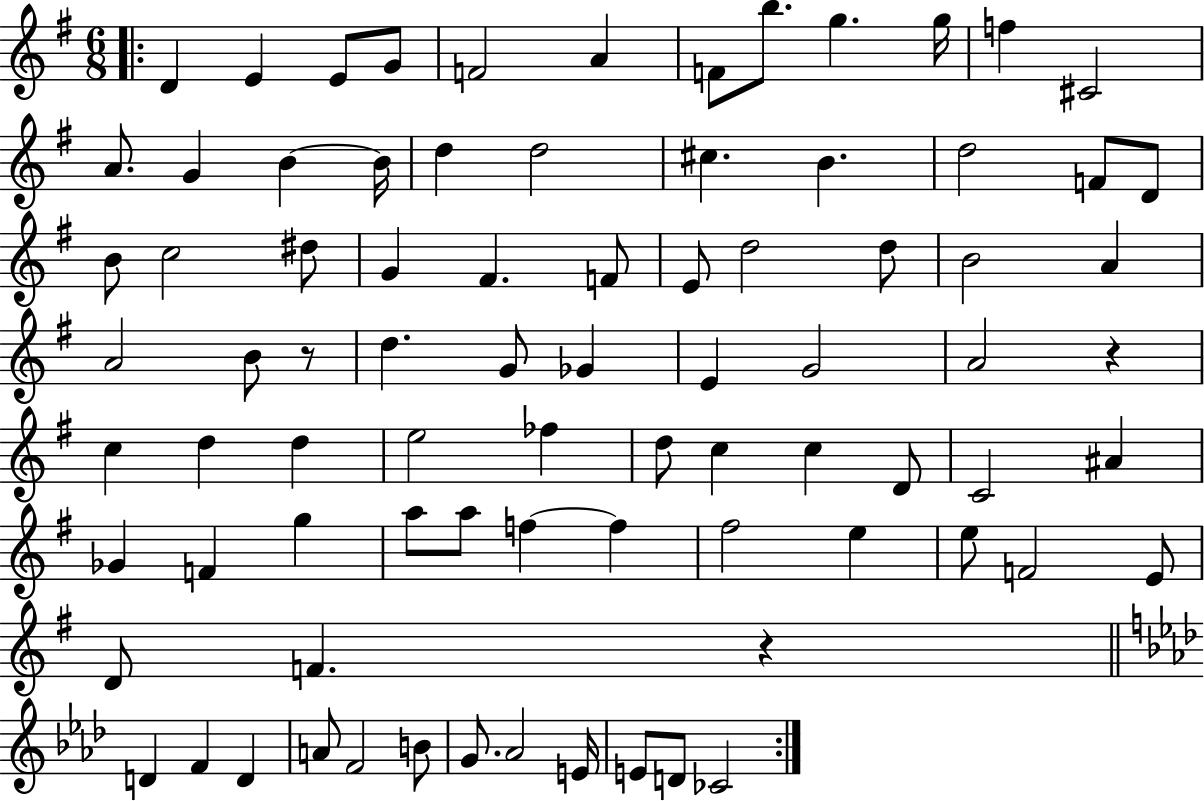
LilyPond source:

{
  \clef treble
  \numericTimeSignature
  \time 6/8
  \key g \major
  \repeat volta 2 { \bar ".|:" d'4 e'4 e'8 g'8 | f'2 a'4 | f'8 b''8. g''4. g''16 | f''4 cis'2 | \break a'8. g'4 b'4~ b'16 | d''4 d''2 | cis''4. b'4. | d''2 f'8 d'8 | \break b'8 c''2 dis''8 | g'4 fis'4. f'8 | e'8 d''2 d''8 | b'2 a'4 | \break a'2 b'8 r8 | d''4. g'8 ges'4 | e'4 g'2 | a'2 r4 | \break c''4 d''4 d''4 | e''2 fes''4 | d''8 c''4 c''4 d'8 | c'2 ais'4 | \break ges'4 f'4 g''4 | a''8 a''8 f''4~ f''4 | fis''2 e''4 | e''8 f'2 e'8 | \break d'8 f'4. r4 | \bar "||" \break \key aes \major d'4 f'4 d'4 | a'8 f'2 b'8 | g'8. aes'2 e'16 | e'8 d'8 ces'2 | \break }
}